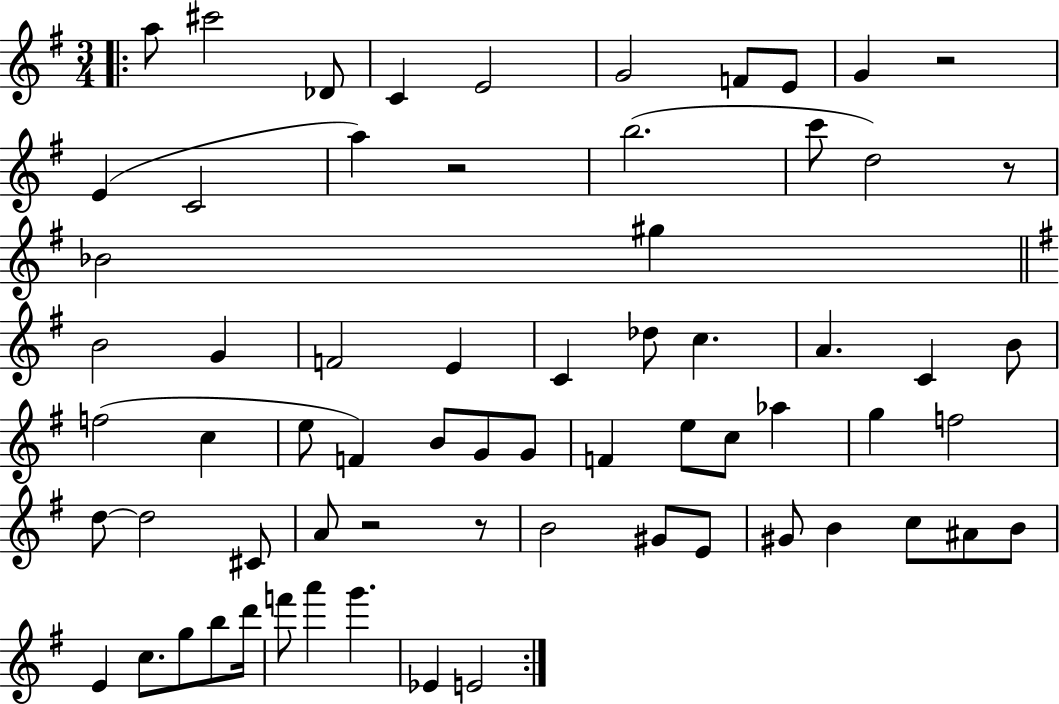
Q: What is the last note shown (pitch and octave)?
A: E4